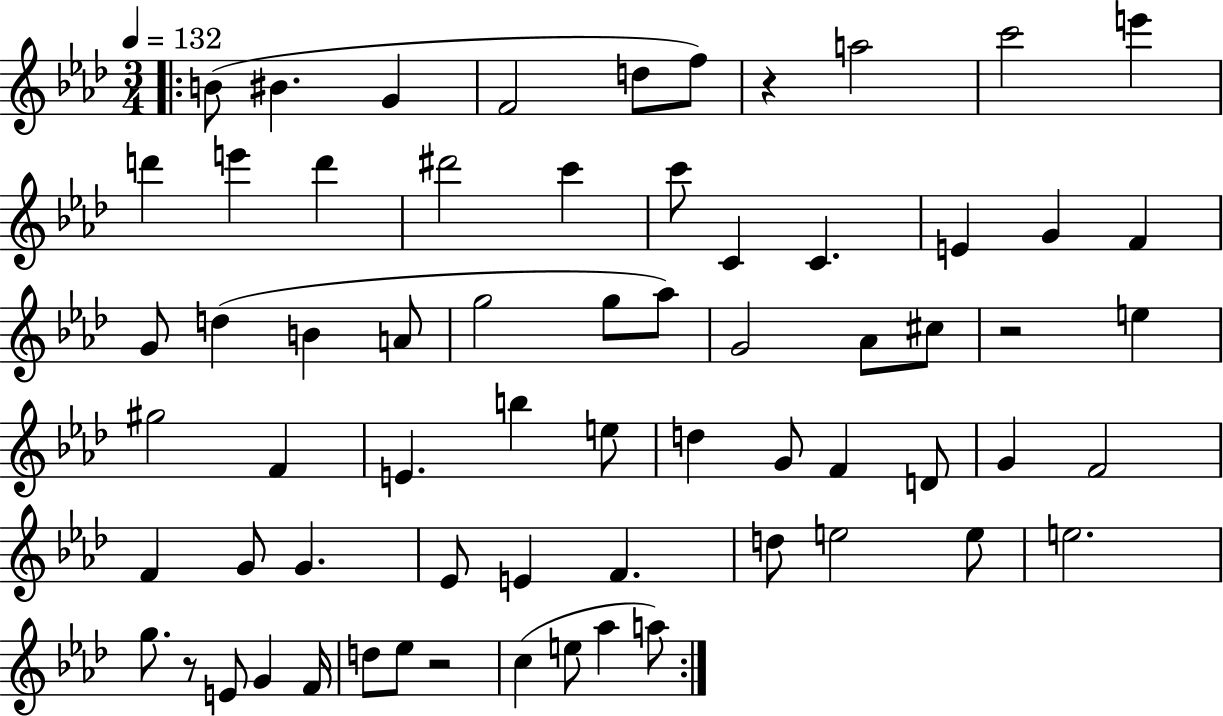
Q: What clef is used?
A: treble